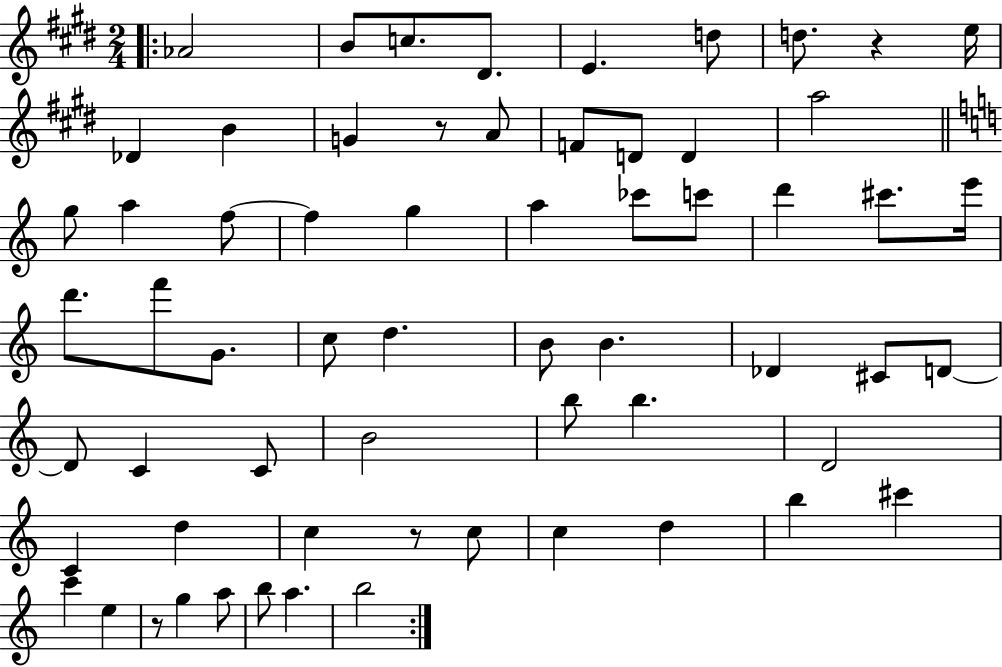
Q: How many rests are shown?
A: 4